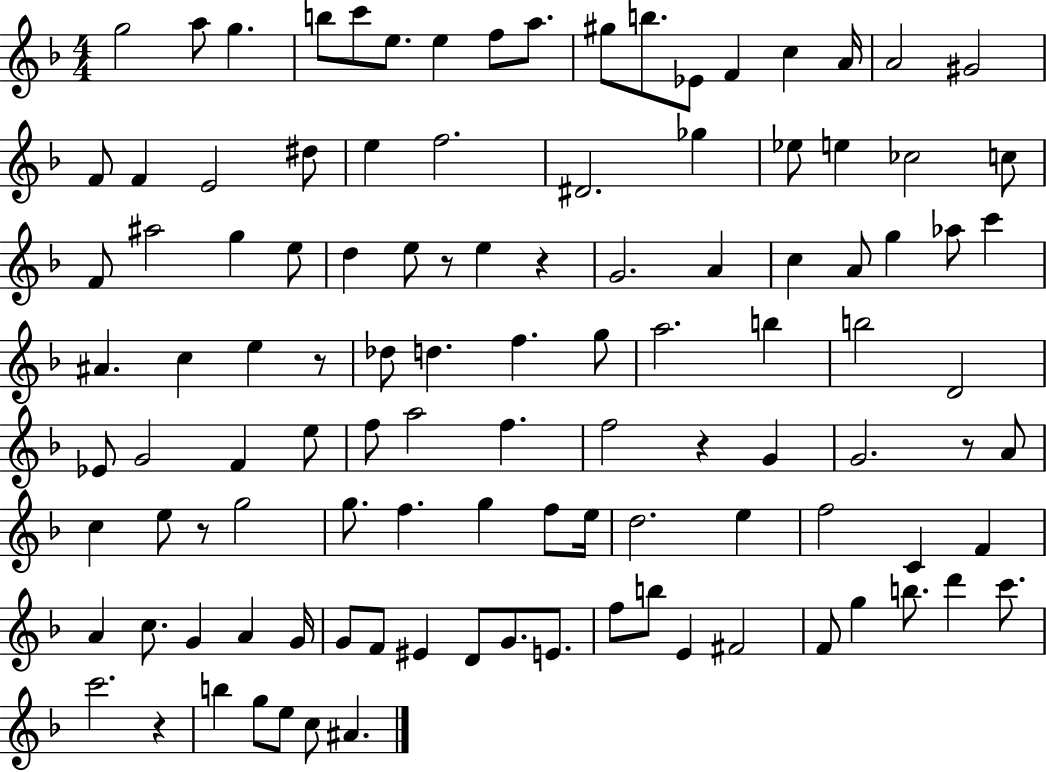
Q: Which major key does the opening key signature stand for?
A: F major